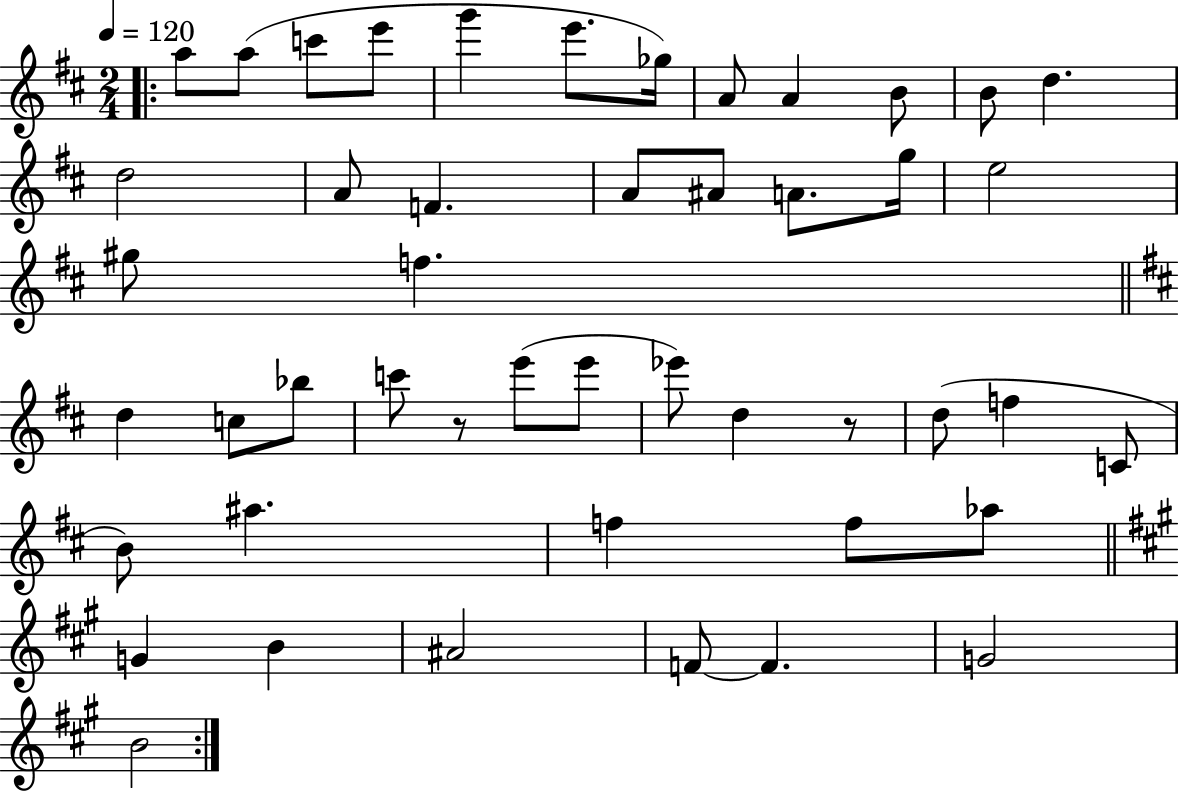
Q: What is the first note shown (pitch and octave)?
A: A5